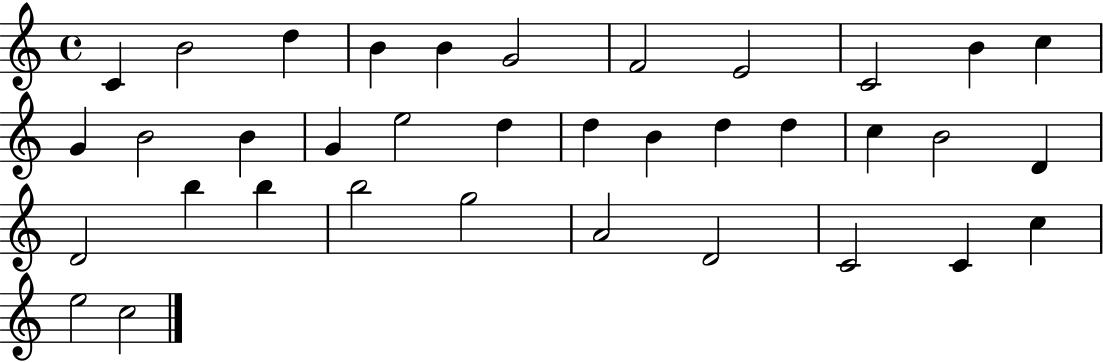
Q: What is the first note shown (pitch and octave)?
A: C4